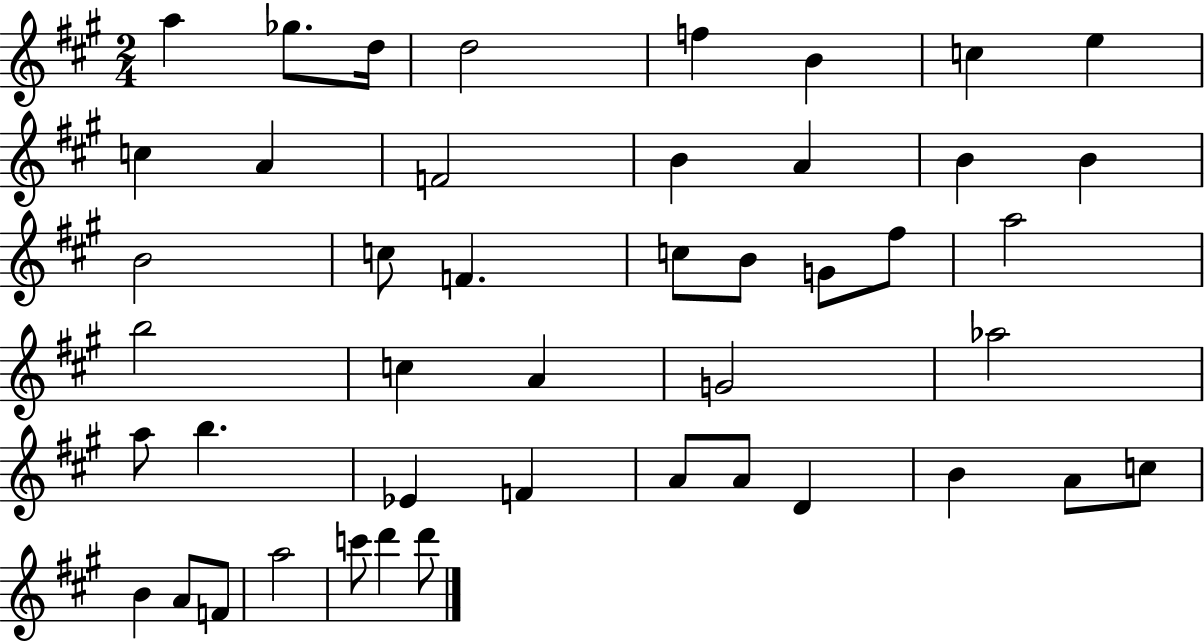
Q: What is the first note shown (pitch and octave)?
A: A5